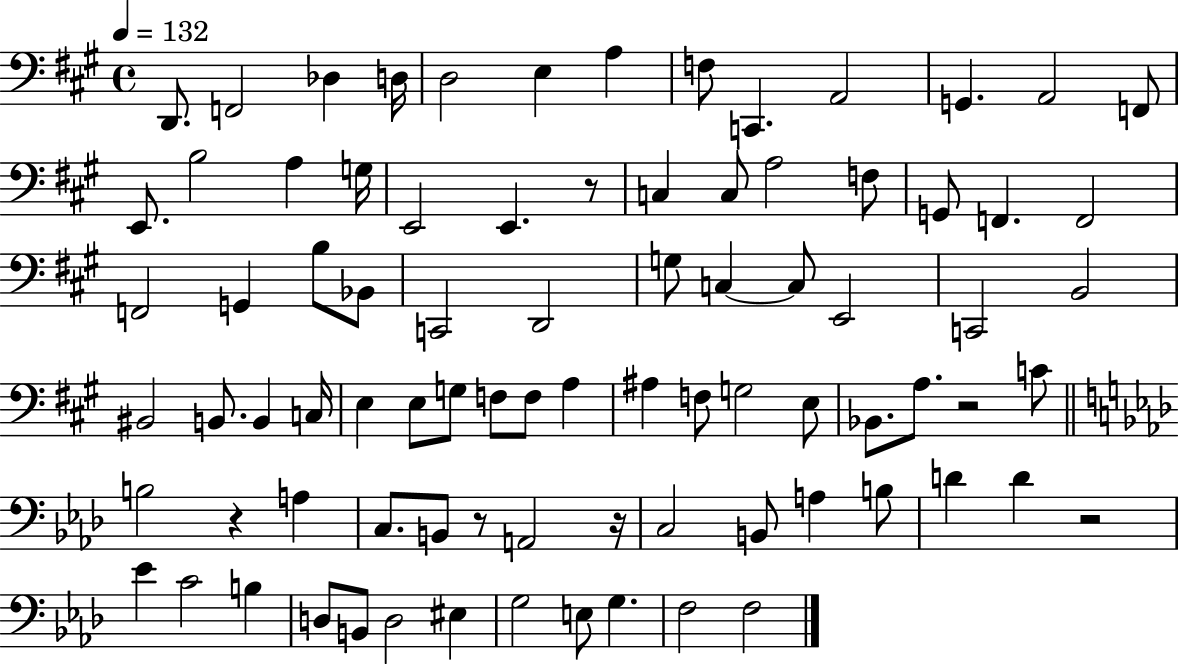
{
  \clef bass
  \time 4/4
  \defaultTimeSignature
  \key a \major
  \tempo 4 = 132
  d,8. f,2 des4 d16 | d2 e4 a4 | f8 c,4. a,2 | g,4. a,2 f,8 | \break e,8. b2 a4 g16 | e,2 e,4. r8 | c4 c8 a2 f8 | g,8 f,4. f,2 | \break f,2 g,4 b8 bes,8 | c,2 d,2 | g8 c4~ c8 e,2 | c,2 b,2 | \break bis,2 b,8. b,4 c16 | e4 e8 g8 f8 f8 a4 | ais4 f8 g2 e8 | bes,8. a8. r2 c'8 | \break \bar "||" \break \key aes \major b2 r4 a4 | c8. b,8 r8 a,2 r16 | c2 b,8 a4 b8 | d'4 d'4 r2 | \break ees'4 c'2 b4 | d8 b,8 d2 eis4 | g2 e8 g4. | f2 f2 | \break \bar "|."
}